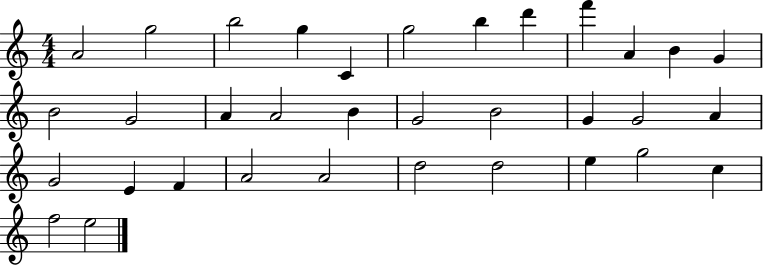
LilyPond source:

{
  \clef treble
  \numericTimeSignature
  \time 4/4
  \key c \major
  a'2 g''2 | b''2 g''4 c'4 | g''2 b''4 d'''4 | f'''4 a'4 b'4 g'4 | \break b'2 g'2 | a'4 a'2 b'4 | g'2 b'2 | g'4 g'2 a'4 | \break g'2 e'4 f'4 | a'2 a'2 | d''2 d''2 | e''4 g''2 c''4 | \break f''2 e''2 | \bar "|."
}